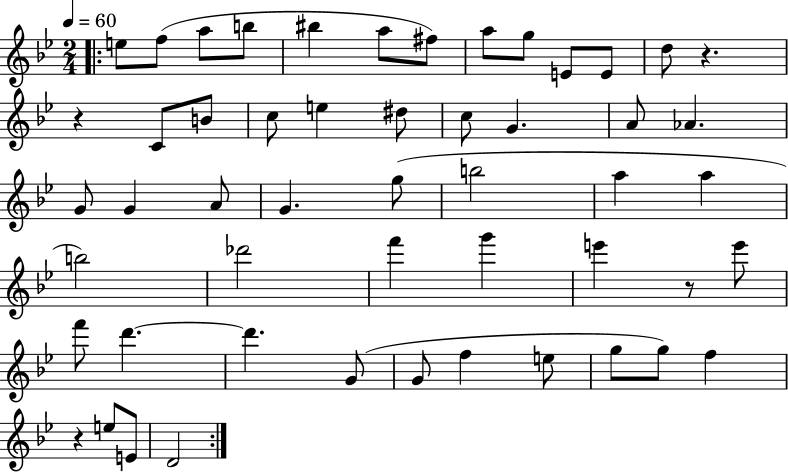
E5/e F5/e A5/e B5/e B#5/q A5/e F#5/e A5/e G5/e E4/e E4/e D5/e R/q. R/q C4/e B4/e C5/e E5/q D#5/e C5/e G4/q. A4/e Ab4/q. G4/e G4/q A4/e G4/q. G5/e B5/h A5/q A5/q B5/h Db6/h F6/q G6/q E6/q R/e E6/e F6/e D6/q. D6/q. G4/e G4/e F5/q E5/e G5/e G5/e F5/q R/q E5/e E4/e D4/h